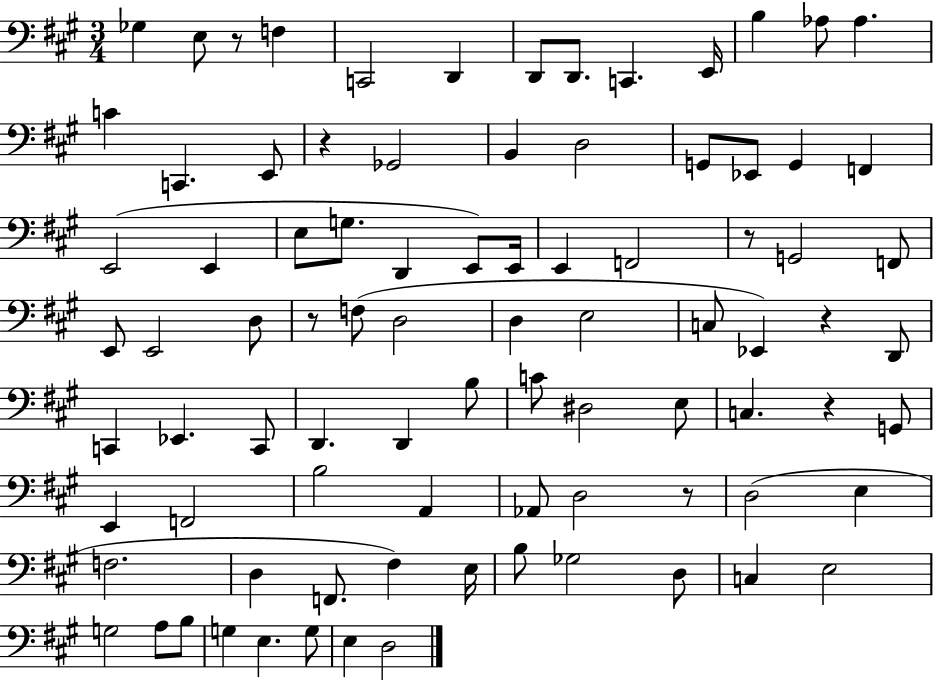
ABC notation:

X:1
T:
M:3/4
L:1/8
K:A clef=bass
_G,2 E, z =F,2 | =C,,4 D,,2 | D,, D,,3/2 =C,,3 E,,/2 | B,2 _A, _A,3 |
=C2 =C,,3 E,, | z2 _G,,4 | B,,2 D,4 | =G,, _E,, =G,,2 =F,,2 |
(E,,4 E,,2 | E, =G,3/2 D,,2 E,,) E,,/2 | E,,2 =F,,4 | z =G,,4 =F,, |
E,, E,,4 D, | z (=F, D,4 | D,2 E,4 | =C, _E,,2) z2 D,, |
=C,,2 _E,,3 =C,, | D,,3 D,,2 B, | =C ^D,4 E, | =C,3 z2 =G,, |
E,,2 =F,,4 | B,4 A,,2 | _A,, D,4 z | (D,4 E,2 |
=F,6 | D,2 =F,,3/2 ^F,2) E,/2 | B, _G,4 D, | =C,2 E,4 |
=G,4 A, B, | =G,2 E,3 =G, | E,2 D,4 |]